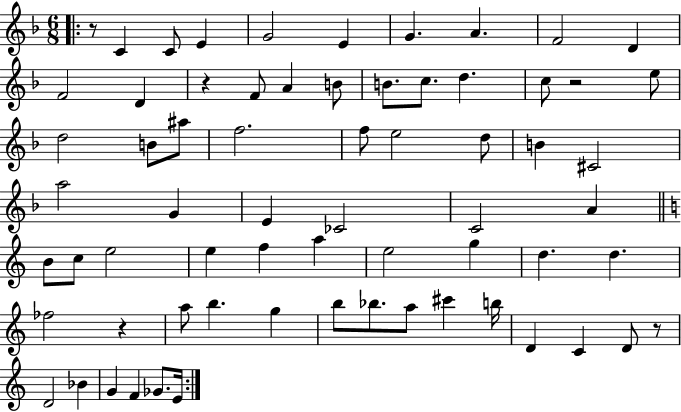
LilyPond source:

{
  \clef treble
  \numericTimeSignature
  \time 6/8
  \key f \major
  \repeat volta 2 { \bar ".|:" r8 c'4 c'8 e'4 | g'2 e'4 | g'4. a'4. | f'2 d'4 | \break f'2 d'4 | r4 f'8 a'4 b'8 | b'8. c''8. d''4. | c''8 r2 e''8 | \break d''2 b'8 ais''8 | f''2. | f''8 e''2 d''8 | b'4 cis'2 | \break a''2 g'4 | e'4 ces'2 | c'2 a'4 | \bar "||" \break \key a \minor b'8 c''8 e''2 | e''4 f''4 a''4 | e''2 g''4 | d''4. d''4. | \break fes''2 r4 | a''8 b''4. g''4 | b''8 bes''8. a''8 cis'''4 b''16 | d'4 c'4 d'8 r8 | \break d'2 bes'4 | g'4 f'4 ges'8. e'16 | }
}